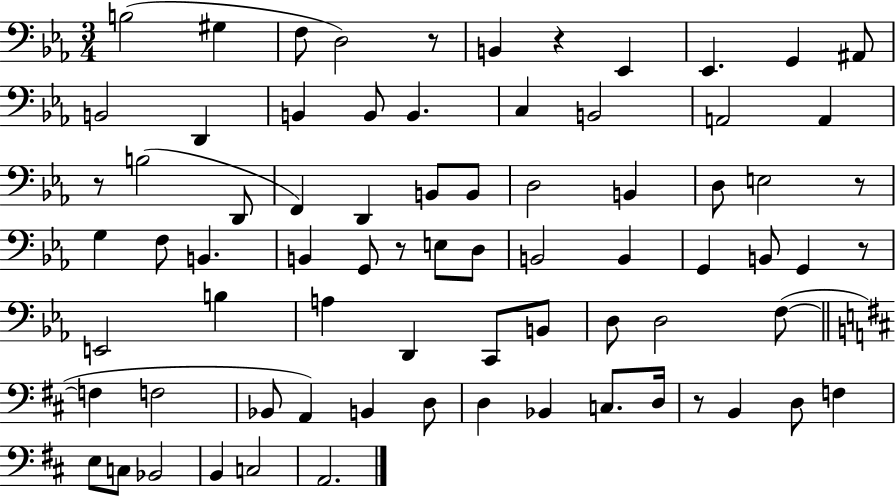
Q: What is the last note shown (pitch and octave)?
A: A2